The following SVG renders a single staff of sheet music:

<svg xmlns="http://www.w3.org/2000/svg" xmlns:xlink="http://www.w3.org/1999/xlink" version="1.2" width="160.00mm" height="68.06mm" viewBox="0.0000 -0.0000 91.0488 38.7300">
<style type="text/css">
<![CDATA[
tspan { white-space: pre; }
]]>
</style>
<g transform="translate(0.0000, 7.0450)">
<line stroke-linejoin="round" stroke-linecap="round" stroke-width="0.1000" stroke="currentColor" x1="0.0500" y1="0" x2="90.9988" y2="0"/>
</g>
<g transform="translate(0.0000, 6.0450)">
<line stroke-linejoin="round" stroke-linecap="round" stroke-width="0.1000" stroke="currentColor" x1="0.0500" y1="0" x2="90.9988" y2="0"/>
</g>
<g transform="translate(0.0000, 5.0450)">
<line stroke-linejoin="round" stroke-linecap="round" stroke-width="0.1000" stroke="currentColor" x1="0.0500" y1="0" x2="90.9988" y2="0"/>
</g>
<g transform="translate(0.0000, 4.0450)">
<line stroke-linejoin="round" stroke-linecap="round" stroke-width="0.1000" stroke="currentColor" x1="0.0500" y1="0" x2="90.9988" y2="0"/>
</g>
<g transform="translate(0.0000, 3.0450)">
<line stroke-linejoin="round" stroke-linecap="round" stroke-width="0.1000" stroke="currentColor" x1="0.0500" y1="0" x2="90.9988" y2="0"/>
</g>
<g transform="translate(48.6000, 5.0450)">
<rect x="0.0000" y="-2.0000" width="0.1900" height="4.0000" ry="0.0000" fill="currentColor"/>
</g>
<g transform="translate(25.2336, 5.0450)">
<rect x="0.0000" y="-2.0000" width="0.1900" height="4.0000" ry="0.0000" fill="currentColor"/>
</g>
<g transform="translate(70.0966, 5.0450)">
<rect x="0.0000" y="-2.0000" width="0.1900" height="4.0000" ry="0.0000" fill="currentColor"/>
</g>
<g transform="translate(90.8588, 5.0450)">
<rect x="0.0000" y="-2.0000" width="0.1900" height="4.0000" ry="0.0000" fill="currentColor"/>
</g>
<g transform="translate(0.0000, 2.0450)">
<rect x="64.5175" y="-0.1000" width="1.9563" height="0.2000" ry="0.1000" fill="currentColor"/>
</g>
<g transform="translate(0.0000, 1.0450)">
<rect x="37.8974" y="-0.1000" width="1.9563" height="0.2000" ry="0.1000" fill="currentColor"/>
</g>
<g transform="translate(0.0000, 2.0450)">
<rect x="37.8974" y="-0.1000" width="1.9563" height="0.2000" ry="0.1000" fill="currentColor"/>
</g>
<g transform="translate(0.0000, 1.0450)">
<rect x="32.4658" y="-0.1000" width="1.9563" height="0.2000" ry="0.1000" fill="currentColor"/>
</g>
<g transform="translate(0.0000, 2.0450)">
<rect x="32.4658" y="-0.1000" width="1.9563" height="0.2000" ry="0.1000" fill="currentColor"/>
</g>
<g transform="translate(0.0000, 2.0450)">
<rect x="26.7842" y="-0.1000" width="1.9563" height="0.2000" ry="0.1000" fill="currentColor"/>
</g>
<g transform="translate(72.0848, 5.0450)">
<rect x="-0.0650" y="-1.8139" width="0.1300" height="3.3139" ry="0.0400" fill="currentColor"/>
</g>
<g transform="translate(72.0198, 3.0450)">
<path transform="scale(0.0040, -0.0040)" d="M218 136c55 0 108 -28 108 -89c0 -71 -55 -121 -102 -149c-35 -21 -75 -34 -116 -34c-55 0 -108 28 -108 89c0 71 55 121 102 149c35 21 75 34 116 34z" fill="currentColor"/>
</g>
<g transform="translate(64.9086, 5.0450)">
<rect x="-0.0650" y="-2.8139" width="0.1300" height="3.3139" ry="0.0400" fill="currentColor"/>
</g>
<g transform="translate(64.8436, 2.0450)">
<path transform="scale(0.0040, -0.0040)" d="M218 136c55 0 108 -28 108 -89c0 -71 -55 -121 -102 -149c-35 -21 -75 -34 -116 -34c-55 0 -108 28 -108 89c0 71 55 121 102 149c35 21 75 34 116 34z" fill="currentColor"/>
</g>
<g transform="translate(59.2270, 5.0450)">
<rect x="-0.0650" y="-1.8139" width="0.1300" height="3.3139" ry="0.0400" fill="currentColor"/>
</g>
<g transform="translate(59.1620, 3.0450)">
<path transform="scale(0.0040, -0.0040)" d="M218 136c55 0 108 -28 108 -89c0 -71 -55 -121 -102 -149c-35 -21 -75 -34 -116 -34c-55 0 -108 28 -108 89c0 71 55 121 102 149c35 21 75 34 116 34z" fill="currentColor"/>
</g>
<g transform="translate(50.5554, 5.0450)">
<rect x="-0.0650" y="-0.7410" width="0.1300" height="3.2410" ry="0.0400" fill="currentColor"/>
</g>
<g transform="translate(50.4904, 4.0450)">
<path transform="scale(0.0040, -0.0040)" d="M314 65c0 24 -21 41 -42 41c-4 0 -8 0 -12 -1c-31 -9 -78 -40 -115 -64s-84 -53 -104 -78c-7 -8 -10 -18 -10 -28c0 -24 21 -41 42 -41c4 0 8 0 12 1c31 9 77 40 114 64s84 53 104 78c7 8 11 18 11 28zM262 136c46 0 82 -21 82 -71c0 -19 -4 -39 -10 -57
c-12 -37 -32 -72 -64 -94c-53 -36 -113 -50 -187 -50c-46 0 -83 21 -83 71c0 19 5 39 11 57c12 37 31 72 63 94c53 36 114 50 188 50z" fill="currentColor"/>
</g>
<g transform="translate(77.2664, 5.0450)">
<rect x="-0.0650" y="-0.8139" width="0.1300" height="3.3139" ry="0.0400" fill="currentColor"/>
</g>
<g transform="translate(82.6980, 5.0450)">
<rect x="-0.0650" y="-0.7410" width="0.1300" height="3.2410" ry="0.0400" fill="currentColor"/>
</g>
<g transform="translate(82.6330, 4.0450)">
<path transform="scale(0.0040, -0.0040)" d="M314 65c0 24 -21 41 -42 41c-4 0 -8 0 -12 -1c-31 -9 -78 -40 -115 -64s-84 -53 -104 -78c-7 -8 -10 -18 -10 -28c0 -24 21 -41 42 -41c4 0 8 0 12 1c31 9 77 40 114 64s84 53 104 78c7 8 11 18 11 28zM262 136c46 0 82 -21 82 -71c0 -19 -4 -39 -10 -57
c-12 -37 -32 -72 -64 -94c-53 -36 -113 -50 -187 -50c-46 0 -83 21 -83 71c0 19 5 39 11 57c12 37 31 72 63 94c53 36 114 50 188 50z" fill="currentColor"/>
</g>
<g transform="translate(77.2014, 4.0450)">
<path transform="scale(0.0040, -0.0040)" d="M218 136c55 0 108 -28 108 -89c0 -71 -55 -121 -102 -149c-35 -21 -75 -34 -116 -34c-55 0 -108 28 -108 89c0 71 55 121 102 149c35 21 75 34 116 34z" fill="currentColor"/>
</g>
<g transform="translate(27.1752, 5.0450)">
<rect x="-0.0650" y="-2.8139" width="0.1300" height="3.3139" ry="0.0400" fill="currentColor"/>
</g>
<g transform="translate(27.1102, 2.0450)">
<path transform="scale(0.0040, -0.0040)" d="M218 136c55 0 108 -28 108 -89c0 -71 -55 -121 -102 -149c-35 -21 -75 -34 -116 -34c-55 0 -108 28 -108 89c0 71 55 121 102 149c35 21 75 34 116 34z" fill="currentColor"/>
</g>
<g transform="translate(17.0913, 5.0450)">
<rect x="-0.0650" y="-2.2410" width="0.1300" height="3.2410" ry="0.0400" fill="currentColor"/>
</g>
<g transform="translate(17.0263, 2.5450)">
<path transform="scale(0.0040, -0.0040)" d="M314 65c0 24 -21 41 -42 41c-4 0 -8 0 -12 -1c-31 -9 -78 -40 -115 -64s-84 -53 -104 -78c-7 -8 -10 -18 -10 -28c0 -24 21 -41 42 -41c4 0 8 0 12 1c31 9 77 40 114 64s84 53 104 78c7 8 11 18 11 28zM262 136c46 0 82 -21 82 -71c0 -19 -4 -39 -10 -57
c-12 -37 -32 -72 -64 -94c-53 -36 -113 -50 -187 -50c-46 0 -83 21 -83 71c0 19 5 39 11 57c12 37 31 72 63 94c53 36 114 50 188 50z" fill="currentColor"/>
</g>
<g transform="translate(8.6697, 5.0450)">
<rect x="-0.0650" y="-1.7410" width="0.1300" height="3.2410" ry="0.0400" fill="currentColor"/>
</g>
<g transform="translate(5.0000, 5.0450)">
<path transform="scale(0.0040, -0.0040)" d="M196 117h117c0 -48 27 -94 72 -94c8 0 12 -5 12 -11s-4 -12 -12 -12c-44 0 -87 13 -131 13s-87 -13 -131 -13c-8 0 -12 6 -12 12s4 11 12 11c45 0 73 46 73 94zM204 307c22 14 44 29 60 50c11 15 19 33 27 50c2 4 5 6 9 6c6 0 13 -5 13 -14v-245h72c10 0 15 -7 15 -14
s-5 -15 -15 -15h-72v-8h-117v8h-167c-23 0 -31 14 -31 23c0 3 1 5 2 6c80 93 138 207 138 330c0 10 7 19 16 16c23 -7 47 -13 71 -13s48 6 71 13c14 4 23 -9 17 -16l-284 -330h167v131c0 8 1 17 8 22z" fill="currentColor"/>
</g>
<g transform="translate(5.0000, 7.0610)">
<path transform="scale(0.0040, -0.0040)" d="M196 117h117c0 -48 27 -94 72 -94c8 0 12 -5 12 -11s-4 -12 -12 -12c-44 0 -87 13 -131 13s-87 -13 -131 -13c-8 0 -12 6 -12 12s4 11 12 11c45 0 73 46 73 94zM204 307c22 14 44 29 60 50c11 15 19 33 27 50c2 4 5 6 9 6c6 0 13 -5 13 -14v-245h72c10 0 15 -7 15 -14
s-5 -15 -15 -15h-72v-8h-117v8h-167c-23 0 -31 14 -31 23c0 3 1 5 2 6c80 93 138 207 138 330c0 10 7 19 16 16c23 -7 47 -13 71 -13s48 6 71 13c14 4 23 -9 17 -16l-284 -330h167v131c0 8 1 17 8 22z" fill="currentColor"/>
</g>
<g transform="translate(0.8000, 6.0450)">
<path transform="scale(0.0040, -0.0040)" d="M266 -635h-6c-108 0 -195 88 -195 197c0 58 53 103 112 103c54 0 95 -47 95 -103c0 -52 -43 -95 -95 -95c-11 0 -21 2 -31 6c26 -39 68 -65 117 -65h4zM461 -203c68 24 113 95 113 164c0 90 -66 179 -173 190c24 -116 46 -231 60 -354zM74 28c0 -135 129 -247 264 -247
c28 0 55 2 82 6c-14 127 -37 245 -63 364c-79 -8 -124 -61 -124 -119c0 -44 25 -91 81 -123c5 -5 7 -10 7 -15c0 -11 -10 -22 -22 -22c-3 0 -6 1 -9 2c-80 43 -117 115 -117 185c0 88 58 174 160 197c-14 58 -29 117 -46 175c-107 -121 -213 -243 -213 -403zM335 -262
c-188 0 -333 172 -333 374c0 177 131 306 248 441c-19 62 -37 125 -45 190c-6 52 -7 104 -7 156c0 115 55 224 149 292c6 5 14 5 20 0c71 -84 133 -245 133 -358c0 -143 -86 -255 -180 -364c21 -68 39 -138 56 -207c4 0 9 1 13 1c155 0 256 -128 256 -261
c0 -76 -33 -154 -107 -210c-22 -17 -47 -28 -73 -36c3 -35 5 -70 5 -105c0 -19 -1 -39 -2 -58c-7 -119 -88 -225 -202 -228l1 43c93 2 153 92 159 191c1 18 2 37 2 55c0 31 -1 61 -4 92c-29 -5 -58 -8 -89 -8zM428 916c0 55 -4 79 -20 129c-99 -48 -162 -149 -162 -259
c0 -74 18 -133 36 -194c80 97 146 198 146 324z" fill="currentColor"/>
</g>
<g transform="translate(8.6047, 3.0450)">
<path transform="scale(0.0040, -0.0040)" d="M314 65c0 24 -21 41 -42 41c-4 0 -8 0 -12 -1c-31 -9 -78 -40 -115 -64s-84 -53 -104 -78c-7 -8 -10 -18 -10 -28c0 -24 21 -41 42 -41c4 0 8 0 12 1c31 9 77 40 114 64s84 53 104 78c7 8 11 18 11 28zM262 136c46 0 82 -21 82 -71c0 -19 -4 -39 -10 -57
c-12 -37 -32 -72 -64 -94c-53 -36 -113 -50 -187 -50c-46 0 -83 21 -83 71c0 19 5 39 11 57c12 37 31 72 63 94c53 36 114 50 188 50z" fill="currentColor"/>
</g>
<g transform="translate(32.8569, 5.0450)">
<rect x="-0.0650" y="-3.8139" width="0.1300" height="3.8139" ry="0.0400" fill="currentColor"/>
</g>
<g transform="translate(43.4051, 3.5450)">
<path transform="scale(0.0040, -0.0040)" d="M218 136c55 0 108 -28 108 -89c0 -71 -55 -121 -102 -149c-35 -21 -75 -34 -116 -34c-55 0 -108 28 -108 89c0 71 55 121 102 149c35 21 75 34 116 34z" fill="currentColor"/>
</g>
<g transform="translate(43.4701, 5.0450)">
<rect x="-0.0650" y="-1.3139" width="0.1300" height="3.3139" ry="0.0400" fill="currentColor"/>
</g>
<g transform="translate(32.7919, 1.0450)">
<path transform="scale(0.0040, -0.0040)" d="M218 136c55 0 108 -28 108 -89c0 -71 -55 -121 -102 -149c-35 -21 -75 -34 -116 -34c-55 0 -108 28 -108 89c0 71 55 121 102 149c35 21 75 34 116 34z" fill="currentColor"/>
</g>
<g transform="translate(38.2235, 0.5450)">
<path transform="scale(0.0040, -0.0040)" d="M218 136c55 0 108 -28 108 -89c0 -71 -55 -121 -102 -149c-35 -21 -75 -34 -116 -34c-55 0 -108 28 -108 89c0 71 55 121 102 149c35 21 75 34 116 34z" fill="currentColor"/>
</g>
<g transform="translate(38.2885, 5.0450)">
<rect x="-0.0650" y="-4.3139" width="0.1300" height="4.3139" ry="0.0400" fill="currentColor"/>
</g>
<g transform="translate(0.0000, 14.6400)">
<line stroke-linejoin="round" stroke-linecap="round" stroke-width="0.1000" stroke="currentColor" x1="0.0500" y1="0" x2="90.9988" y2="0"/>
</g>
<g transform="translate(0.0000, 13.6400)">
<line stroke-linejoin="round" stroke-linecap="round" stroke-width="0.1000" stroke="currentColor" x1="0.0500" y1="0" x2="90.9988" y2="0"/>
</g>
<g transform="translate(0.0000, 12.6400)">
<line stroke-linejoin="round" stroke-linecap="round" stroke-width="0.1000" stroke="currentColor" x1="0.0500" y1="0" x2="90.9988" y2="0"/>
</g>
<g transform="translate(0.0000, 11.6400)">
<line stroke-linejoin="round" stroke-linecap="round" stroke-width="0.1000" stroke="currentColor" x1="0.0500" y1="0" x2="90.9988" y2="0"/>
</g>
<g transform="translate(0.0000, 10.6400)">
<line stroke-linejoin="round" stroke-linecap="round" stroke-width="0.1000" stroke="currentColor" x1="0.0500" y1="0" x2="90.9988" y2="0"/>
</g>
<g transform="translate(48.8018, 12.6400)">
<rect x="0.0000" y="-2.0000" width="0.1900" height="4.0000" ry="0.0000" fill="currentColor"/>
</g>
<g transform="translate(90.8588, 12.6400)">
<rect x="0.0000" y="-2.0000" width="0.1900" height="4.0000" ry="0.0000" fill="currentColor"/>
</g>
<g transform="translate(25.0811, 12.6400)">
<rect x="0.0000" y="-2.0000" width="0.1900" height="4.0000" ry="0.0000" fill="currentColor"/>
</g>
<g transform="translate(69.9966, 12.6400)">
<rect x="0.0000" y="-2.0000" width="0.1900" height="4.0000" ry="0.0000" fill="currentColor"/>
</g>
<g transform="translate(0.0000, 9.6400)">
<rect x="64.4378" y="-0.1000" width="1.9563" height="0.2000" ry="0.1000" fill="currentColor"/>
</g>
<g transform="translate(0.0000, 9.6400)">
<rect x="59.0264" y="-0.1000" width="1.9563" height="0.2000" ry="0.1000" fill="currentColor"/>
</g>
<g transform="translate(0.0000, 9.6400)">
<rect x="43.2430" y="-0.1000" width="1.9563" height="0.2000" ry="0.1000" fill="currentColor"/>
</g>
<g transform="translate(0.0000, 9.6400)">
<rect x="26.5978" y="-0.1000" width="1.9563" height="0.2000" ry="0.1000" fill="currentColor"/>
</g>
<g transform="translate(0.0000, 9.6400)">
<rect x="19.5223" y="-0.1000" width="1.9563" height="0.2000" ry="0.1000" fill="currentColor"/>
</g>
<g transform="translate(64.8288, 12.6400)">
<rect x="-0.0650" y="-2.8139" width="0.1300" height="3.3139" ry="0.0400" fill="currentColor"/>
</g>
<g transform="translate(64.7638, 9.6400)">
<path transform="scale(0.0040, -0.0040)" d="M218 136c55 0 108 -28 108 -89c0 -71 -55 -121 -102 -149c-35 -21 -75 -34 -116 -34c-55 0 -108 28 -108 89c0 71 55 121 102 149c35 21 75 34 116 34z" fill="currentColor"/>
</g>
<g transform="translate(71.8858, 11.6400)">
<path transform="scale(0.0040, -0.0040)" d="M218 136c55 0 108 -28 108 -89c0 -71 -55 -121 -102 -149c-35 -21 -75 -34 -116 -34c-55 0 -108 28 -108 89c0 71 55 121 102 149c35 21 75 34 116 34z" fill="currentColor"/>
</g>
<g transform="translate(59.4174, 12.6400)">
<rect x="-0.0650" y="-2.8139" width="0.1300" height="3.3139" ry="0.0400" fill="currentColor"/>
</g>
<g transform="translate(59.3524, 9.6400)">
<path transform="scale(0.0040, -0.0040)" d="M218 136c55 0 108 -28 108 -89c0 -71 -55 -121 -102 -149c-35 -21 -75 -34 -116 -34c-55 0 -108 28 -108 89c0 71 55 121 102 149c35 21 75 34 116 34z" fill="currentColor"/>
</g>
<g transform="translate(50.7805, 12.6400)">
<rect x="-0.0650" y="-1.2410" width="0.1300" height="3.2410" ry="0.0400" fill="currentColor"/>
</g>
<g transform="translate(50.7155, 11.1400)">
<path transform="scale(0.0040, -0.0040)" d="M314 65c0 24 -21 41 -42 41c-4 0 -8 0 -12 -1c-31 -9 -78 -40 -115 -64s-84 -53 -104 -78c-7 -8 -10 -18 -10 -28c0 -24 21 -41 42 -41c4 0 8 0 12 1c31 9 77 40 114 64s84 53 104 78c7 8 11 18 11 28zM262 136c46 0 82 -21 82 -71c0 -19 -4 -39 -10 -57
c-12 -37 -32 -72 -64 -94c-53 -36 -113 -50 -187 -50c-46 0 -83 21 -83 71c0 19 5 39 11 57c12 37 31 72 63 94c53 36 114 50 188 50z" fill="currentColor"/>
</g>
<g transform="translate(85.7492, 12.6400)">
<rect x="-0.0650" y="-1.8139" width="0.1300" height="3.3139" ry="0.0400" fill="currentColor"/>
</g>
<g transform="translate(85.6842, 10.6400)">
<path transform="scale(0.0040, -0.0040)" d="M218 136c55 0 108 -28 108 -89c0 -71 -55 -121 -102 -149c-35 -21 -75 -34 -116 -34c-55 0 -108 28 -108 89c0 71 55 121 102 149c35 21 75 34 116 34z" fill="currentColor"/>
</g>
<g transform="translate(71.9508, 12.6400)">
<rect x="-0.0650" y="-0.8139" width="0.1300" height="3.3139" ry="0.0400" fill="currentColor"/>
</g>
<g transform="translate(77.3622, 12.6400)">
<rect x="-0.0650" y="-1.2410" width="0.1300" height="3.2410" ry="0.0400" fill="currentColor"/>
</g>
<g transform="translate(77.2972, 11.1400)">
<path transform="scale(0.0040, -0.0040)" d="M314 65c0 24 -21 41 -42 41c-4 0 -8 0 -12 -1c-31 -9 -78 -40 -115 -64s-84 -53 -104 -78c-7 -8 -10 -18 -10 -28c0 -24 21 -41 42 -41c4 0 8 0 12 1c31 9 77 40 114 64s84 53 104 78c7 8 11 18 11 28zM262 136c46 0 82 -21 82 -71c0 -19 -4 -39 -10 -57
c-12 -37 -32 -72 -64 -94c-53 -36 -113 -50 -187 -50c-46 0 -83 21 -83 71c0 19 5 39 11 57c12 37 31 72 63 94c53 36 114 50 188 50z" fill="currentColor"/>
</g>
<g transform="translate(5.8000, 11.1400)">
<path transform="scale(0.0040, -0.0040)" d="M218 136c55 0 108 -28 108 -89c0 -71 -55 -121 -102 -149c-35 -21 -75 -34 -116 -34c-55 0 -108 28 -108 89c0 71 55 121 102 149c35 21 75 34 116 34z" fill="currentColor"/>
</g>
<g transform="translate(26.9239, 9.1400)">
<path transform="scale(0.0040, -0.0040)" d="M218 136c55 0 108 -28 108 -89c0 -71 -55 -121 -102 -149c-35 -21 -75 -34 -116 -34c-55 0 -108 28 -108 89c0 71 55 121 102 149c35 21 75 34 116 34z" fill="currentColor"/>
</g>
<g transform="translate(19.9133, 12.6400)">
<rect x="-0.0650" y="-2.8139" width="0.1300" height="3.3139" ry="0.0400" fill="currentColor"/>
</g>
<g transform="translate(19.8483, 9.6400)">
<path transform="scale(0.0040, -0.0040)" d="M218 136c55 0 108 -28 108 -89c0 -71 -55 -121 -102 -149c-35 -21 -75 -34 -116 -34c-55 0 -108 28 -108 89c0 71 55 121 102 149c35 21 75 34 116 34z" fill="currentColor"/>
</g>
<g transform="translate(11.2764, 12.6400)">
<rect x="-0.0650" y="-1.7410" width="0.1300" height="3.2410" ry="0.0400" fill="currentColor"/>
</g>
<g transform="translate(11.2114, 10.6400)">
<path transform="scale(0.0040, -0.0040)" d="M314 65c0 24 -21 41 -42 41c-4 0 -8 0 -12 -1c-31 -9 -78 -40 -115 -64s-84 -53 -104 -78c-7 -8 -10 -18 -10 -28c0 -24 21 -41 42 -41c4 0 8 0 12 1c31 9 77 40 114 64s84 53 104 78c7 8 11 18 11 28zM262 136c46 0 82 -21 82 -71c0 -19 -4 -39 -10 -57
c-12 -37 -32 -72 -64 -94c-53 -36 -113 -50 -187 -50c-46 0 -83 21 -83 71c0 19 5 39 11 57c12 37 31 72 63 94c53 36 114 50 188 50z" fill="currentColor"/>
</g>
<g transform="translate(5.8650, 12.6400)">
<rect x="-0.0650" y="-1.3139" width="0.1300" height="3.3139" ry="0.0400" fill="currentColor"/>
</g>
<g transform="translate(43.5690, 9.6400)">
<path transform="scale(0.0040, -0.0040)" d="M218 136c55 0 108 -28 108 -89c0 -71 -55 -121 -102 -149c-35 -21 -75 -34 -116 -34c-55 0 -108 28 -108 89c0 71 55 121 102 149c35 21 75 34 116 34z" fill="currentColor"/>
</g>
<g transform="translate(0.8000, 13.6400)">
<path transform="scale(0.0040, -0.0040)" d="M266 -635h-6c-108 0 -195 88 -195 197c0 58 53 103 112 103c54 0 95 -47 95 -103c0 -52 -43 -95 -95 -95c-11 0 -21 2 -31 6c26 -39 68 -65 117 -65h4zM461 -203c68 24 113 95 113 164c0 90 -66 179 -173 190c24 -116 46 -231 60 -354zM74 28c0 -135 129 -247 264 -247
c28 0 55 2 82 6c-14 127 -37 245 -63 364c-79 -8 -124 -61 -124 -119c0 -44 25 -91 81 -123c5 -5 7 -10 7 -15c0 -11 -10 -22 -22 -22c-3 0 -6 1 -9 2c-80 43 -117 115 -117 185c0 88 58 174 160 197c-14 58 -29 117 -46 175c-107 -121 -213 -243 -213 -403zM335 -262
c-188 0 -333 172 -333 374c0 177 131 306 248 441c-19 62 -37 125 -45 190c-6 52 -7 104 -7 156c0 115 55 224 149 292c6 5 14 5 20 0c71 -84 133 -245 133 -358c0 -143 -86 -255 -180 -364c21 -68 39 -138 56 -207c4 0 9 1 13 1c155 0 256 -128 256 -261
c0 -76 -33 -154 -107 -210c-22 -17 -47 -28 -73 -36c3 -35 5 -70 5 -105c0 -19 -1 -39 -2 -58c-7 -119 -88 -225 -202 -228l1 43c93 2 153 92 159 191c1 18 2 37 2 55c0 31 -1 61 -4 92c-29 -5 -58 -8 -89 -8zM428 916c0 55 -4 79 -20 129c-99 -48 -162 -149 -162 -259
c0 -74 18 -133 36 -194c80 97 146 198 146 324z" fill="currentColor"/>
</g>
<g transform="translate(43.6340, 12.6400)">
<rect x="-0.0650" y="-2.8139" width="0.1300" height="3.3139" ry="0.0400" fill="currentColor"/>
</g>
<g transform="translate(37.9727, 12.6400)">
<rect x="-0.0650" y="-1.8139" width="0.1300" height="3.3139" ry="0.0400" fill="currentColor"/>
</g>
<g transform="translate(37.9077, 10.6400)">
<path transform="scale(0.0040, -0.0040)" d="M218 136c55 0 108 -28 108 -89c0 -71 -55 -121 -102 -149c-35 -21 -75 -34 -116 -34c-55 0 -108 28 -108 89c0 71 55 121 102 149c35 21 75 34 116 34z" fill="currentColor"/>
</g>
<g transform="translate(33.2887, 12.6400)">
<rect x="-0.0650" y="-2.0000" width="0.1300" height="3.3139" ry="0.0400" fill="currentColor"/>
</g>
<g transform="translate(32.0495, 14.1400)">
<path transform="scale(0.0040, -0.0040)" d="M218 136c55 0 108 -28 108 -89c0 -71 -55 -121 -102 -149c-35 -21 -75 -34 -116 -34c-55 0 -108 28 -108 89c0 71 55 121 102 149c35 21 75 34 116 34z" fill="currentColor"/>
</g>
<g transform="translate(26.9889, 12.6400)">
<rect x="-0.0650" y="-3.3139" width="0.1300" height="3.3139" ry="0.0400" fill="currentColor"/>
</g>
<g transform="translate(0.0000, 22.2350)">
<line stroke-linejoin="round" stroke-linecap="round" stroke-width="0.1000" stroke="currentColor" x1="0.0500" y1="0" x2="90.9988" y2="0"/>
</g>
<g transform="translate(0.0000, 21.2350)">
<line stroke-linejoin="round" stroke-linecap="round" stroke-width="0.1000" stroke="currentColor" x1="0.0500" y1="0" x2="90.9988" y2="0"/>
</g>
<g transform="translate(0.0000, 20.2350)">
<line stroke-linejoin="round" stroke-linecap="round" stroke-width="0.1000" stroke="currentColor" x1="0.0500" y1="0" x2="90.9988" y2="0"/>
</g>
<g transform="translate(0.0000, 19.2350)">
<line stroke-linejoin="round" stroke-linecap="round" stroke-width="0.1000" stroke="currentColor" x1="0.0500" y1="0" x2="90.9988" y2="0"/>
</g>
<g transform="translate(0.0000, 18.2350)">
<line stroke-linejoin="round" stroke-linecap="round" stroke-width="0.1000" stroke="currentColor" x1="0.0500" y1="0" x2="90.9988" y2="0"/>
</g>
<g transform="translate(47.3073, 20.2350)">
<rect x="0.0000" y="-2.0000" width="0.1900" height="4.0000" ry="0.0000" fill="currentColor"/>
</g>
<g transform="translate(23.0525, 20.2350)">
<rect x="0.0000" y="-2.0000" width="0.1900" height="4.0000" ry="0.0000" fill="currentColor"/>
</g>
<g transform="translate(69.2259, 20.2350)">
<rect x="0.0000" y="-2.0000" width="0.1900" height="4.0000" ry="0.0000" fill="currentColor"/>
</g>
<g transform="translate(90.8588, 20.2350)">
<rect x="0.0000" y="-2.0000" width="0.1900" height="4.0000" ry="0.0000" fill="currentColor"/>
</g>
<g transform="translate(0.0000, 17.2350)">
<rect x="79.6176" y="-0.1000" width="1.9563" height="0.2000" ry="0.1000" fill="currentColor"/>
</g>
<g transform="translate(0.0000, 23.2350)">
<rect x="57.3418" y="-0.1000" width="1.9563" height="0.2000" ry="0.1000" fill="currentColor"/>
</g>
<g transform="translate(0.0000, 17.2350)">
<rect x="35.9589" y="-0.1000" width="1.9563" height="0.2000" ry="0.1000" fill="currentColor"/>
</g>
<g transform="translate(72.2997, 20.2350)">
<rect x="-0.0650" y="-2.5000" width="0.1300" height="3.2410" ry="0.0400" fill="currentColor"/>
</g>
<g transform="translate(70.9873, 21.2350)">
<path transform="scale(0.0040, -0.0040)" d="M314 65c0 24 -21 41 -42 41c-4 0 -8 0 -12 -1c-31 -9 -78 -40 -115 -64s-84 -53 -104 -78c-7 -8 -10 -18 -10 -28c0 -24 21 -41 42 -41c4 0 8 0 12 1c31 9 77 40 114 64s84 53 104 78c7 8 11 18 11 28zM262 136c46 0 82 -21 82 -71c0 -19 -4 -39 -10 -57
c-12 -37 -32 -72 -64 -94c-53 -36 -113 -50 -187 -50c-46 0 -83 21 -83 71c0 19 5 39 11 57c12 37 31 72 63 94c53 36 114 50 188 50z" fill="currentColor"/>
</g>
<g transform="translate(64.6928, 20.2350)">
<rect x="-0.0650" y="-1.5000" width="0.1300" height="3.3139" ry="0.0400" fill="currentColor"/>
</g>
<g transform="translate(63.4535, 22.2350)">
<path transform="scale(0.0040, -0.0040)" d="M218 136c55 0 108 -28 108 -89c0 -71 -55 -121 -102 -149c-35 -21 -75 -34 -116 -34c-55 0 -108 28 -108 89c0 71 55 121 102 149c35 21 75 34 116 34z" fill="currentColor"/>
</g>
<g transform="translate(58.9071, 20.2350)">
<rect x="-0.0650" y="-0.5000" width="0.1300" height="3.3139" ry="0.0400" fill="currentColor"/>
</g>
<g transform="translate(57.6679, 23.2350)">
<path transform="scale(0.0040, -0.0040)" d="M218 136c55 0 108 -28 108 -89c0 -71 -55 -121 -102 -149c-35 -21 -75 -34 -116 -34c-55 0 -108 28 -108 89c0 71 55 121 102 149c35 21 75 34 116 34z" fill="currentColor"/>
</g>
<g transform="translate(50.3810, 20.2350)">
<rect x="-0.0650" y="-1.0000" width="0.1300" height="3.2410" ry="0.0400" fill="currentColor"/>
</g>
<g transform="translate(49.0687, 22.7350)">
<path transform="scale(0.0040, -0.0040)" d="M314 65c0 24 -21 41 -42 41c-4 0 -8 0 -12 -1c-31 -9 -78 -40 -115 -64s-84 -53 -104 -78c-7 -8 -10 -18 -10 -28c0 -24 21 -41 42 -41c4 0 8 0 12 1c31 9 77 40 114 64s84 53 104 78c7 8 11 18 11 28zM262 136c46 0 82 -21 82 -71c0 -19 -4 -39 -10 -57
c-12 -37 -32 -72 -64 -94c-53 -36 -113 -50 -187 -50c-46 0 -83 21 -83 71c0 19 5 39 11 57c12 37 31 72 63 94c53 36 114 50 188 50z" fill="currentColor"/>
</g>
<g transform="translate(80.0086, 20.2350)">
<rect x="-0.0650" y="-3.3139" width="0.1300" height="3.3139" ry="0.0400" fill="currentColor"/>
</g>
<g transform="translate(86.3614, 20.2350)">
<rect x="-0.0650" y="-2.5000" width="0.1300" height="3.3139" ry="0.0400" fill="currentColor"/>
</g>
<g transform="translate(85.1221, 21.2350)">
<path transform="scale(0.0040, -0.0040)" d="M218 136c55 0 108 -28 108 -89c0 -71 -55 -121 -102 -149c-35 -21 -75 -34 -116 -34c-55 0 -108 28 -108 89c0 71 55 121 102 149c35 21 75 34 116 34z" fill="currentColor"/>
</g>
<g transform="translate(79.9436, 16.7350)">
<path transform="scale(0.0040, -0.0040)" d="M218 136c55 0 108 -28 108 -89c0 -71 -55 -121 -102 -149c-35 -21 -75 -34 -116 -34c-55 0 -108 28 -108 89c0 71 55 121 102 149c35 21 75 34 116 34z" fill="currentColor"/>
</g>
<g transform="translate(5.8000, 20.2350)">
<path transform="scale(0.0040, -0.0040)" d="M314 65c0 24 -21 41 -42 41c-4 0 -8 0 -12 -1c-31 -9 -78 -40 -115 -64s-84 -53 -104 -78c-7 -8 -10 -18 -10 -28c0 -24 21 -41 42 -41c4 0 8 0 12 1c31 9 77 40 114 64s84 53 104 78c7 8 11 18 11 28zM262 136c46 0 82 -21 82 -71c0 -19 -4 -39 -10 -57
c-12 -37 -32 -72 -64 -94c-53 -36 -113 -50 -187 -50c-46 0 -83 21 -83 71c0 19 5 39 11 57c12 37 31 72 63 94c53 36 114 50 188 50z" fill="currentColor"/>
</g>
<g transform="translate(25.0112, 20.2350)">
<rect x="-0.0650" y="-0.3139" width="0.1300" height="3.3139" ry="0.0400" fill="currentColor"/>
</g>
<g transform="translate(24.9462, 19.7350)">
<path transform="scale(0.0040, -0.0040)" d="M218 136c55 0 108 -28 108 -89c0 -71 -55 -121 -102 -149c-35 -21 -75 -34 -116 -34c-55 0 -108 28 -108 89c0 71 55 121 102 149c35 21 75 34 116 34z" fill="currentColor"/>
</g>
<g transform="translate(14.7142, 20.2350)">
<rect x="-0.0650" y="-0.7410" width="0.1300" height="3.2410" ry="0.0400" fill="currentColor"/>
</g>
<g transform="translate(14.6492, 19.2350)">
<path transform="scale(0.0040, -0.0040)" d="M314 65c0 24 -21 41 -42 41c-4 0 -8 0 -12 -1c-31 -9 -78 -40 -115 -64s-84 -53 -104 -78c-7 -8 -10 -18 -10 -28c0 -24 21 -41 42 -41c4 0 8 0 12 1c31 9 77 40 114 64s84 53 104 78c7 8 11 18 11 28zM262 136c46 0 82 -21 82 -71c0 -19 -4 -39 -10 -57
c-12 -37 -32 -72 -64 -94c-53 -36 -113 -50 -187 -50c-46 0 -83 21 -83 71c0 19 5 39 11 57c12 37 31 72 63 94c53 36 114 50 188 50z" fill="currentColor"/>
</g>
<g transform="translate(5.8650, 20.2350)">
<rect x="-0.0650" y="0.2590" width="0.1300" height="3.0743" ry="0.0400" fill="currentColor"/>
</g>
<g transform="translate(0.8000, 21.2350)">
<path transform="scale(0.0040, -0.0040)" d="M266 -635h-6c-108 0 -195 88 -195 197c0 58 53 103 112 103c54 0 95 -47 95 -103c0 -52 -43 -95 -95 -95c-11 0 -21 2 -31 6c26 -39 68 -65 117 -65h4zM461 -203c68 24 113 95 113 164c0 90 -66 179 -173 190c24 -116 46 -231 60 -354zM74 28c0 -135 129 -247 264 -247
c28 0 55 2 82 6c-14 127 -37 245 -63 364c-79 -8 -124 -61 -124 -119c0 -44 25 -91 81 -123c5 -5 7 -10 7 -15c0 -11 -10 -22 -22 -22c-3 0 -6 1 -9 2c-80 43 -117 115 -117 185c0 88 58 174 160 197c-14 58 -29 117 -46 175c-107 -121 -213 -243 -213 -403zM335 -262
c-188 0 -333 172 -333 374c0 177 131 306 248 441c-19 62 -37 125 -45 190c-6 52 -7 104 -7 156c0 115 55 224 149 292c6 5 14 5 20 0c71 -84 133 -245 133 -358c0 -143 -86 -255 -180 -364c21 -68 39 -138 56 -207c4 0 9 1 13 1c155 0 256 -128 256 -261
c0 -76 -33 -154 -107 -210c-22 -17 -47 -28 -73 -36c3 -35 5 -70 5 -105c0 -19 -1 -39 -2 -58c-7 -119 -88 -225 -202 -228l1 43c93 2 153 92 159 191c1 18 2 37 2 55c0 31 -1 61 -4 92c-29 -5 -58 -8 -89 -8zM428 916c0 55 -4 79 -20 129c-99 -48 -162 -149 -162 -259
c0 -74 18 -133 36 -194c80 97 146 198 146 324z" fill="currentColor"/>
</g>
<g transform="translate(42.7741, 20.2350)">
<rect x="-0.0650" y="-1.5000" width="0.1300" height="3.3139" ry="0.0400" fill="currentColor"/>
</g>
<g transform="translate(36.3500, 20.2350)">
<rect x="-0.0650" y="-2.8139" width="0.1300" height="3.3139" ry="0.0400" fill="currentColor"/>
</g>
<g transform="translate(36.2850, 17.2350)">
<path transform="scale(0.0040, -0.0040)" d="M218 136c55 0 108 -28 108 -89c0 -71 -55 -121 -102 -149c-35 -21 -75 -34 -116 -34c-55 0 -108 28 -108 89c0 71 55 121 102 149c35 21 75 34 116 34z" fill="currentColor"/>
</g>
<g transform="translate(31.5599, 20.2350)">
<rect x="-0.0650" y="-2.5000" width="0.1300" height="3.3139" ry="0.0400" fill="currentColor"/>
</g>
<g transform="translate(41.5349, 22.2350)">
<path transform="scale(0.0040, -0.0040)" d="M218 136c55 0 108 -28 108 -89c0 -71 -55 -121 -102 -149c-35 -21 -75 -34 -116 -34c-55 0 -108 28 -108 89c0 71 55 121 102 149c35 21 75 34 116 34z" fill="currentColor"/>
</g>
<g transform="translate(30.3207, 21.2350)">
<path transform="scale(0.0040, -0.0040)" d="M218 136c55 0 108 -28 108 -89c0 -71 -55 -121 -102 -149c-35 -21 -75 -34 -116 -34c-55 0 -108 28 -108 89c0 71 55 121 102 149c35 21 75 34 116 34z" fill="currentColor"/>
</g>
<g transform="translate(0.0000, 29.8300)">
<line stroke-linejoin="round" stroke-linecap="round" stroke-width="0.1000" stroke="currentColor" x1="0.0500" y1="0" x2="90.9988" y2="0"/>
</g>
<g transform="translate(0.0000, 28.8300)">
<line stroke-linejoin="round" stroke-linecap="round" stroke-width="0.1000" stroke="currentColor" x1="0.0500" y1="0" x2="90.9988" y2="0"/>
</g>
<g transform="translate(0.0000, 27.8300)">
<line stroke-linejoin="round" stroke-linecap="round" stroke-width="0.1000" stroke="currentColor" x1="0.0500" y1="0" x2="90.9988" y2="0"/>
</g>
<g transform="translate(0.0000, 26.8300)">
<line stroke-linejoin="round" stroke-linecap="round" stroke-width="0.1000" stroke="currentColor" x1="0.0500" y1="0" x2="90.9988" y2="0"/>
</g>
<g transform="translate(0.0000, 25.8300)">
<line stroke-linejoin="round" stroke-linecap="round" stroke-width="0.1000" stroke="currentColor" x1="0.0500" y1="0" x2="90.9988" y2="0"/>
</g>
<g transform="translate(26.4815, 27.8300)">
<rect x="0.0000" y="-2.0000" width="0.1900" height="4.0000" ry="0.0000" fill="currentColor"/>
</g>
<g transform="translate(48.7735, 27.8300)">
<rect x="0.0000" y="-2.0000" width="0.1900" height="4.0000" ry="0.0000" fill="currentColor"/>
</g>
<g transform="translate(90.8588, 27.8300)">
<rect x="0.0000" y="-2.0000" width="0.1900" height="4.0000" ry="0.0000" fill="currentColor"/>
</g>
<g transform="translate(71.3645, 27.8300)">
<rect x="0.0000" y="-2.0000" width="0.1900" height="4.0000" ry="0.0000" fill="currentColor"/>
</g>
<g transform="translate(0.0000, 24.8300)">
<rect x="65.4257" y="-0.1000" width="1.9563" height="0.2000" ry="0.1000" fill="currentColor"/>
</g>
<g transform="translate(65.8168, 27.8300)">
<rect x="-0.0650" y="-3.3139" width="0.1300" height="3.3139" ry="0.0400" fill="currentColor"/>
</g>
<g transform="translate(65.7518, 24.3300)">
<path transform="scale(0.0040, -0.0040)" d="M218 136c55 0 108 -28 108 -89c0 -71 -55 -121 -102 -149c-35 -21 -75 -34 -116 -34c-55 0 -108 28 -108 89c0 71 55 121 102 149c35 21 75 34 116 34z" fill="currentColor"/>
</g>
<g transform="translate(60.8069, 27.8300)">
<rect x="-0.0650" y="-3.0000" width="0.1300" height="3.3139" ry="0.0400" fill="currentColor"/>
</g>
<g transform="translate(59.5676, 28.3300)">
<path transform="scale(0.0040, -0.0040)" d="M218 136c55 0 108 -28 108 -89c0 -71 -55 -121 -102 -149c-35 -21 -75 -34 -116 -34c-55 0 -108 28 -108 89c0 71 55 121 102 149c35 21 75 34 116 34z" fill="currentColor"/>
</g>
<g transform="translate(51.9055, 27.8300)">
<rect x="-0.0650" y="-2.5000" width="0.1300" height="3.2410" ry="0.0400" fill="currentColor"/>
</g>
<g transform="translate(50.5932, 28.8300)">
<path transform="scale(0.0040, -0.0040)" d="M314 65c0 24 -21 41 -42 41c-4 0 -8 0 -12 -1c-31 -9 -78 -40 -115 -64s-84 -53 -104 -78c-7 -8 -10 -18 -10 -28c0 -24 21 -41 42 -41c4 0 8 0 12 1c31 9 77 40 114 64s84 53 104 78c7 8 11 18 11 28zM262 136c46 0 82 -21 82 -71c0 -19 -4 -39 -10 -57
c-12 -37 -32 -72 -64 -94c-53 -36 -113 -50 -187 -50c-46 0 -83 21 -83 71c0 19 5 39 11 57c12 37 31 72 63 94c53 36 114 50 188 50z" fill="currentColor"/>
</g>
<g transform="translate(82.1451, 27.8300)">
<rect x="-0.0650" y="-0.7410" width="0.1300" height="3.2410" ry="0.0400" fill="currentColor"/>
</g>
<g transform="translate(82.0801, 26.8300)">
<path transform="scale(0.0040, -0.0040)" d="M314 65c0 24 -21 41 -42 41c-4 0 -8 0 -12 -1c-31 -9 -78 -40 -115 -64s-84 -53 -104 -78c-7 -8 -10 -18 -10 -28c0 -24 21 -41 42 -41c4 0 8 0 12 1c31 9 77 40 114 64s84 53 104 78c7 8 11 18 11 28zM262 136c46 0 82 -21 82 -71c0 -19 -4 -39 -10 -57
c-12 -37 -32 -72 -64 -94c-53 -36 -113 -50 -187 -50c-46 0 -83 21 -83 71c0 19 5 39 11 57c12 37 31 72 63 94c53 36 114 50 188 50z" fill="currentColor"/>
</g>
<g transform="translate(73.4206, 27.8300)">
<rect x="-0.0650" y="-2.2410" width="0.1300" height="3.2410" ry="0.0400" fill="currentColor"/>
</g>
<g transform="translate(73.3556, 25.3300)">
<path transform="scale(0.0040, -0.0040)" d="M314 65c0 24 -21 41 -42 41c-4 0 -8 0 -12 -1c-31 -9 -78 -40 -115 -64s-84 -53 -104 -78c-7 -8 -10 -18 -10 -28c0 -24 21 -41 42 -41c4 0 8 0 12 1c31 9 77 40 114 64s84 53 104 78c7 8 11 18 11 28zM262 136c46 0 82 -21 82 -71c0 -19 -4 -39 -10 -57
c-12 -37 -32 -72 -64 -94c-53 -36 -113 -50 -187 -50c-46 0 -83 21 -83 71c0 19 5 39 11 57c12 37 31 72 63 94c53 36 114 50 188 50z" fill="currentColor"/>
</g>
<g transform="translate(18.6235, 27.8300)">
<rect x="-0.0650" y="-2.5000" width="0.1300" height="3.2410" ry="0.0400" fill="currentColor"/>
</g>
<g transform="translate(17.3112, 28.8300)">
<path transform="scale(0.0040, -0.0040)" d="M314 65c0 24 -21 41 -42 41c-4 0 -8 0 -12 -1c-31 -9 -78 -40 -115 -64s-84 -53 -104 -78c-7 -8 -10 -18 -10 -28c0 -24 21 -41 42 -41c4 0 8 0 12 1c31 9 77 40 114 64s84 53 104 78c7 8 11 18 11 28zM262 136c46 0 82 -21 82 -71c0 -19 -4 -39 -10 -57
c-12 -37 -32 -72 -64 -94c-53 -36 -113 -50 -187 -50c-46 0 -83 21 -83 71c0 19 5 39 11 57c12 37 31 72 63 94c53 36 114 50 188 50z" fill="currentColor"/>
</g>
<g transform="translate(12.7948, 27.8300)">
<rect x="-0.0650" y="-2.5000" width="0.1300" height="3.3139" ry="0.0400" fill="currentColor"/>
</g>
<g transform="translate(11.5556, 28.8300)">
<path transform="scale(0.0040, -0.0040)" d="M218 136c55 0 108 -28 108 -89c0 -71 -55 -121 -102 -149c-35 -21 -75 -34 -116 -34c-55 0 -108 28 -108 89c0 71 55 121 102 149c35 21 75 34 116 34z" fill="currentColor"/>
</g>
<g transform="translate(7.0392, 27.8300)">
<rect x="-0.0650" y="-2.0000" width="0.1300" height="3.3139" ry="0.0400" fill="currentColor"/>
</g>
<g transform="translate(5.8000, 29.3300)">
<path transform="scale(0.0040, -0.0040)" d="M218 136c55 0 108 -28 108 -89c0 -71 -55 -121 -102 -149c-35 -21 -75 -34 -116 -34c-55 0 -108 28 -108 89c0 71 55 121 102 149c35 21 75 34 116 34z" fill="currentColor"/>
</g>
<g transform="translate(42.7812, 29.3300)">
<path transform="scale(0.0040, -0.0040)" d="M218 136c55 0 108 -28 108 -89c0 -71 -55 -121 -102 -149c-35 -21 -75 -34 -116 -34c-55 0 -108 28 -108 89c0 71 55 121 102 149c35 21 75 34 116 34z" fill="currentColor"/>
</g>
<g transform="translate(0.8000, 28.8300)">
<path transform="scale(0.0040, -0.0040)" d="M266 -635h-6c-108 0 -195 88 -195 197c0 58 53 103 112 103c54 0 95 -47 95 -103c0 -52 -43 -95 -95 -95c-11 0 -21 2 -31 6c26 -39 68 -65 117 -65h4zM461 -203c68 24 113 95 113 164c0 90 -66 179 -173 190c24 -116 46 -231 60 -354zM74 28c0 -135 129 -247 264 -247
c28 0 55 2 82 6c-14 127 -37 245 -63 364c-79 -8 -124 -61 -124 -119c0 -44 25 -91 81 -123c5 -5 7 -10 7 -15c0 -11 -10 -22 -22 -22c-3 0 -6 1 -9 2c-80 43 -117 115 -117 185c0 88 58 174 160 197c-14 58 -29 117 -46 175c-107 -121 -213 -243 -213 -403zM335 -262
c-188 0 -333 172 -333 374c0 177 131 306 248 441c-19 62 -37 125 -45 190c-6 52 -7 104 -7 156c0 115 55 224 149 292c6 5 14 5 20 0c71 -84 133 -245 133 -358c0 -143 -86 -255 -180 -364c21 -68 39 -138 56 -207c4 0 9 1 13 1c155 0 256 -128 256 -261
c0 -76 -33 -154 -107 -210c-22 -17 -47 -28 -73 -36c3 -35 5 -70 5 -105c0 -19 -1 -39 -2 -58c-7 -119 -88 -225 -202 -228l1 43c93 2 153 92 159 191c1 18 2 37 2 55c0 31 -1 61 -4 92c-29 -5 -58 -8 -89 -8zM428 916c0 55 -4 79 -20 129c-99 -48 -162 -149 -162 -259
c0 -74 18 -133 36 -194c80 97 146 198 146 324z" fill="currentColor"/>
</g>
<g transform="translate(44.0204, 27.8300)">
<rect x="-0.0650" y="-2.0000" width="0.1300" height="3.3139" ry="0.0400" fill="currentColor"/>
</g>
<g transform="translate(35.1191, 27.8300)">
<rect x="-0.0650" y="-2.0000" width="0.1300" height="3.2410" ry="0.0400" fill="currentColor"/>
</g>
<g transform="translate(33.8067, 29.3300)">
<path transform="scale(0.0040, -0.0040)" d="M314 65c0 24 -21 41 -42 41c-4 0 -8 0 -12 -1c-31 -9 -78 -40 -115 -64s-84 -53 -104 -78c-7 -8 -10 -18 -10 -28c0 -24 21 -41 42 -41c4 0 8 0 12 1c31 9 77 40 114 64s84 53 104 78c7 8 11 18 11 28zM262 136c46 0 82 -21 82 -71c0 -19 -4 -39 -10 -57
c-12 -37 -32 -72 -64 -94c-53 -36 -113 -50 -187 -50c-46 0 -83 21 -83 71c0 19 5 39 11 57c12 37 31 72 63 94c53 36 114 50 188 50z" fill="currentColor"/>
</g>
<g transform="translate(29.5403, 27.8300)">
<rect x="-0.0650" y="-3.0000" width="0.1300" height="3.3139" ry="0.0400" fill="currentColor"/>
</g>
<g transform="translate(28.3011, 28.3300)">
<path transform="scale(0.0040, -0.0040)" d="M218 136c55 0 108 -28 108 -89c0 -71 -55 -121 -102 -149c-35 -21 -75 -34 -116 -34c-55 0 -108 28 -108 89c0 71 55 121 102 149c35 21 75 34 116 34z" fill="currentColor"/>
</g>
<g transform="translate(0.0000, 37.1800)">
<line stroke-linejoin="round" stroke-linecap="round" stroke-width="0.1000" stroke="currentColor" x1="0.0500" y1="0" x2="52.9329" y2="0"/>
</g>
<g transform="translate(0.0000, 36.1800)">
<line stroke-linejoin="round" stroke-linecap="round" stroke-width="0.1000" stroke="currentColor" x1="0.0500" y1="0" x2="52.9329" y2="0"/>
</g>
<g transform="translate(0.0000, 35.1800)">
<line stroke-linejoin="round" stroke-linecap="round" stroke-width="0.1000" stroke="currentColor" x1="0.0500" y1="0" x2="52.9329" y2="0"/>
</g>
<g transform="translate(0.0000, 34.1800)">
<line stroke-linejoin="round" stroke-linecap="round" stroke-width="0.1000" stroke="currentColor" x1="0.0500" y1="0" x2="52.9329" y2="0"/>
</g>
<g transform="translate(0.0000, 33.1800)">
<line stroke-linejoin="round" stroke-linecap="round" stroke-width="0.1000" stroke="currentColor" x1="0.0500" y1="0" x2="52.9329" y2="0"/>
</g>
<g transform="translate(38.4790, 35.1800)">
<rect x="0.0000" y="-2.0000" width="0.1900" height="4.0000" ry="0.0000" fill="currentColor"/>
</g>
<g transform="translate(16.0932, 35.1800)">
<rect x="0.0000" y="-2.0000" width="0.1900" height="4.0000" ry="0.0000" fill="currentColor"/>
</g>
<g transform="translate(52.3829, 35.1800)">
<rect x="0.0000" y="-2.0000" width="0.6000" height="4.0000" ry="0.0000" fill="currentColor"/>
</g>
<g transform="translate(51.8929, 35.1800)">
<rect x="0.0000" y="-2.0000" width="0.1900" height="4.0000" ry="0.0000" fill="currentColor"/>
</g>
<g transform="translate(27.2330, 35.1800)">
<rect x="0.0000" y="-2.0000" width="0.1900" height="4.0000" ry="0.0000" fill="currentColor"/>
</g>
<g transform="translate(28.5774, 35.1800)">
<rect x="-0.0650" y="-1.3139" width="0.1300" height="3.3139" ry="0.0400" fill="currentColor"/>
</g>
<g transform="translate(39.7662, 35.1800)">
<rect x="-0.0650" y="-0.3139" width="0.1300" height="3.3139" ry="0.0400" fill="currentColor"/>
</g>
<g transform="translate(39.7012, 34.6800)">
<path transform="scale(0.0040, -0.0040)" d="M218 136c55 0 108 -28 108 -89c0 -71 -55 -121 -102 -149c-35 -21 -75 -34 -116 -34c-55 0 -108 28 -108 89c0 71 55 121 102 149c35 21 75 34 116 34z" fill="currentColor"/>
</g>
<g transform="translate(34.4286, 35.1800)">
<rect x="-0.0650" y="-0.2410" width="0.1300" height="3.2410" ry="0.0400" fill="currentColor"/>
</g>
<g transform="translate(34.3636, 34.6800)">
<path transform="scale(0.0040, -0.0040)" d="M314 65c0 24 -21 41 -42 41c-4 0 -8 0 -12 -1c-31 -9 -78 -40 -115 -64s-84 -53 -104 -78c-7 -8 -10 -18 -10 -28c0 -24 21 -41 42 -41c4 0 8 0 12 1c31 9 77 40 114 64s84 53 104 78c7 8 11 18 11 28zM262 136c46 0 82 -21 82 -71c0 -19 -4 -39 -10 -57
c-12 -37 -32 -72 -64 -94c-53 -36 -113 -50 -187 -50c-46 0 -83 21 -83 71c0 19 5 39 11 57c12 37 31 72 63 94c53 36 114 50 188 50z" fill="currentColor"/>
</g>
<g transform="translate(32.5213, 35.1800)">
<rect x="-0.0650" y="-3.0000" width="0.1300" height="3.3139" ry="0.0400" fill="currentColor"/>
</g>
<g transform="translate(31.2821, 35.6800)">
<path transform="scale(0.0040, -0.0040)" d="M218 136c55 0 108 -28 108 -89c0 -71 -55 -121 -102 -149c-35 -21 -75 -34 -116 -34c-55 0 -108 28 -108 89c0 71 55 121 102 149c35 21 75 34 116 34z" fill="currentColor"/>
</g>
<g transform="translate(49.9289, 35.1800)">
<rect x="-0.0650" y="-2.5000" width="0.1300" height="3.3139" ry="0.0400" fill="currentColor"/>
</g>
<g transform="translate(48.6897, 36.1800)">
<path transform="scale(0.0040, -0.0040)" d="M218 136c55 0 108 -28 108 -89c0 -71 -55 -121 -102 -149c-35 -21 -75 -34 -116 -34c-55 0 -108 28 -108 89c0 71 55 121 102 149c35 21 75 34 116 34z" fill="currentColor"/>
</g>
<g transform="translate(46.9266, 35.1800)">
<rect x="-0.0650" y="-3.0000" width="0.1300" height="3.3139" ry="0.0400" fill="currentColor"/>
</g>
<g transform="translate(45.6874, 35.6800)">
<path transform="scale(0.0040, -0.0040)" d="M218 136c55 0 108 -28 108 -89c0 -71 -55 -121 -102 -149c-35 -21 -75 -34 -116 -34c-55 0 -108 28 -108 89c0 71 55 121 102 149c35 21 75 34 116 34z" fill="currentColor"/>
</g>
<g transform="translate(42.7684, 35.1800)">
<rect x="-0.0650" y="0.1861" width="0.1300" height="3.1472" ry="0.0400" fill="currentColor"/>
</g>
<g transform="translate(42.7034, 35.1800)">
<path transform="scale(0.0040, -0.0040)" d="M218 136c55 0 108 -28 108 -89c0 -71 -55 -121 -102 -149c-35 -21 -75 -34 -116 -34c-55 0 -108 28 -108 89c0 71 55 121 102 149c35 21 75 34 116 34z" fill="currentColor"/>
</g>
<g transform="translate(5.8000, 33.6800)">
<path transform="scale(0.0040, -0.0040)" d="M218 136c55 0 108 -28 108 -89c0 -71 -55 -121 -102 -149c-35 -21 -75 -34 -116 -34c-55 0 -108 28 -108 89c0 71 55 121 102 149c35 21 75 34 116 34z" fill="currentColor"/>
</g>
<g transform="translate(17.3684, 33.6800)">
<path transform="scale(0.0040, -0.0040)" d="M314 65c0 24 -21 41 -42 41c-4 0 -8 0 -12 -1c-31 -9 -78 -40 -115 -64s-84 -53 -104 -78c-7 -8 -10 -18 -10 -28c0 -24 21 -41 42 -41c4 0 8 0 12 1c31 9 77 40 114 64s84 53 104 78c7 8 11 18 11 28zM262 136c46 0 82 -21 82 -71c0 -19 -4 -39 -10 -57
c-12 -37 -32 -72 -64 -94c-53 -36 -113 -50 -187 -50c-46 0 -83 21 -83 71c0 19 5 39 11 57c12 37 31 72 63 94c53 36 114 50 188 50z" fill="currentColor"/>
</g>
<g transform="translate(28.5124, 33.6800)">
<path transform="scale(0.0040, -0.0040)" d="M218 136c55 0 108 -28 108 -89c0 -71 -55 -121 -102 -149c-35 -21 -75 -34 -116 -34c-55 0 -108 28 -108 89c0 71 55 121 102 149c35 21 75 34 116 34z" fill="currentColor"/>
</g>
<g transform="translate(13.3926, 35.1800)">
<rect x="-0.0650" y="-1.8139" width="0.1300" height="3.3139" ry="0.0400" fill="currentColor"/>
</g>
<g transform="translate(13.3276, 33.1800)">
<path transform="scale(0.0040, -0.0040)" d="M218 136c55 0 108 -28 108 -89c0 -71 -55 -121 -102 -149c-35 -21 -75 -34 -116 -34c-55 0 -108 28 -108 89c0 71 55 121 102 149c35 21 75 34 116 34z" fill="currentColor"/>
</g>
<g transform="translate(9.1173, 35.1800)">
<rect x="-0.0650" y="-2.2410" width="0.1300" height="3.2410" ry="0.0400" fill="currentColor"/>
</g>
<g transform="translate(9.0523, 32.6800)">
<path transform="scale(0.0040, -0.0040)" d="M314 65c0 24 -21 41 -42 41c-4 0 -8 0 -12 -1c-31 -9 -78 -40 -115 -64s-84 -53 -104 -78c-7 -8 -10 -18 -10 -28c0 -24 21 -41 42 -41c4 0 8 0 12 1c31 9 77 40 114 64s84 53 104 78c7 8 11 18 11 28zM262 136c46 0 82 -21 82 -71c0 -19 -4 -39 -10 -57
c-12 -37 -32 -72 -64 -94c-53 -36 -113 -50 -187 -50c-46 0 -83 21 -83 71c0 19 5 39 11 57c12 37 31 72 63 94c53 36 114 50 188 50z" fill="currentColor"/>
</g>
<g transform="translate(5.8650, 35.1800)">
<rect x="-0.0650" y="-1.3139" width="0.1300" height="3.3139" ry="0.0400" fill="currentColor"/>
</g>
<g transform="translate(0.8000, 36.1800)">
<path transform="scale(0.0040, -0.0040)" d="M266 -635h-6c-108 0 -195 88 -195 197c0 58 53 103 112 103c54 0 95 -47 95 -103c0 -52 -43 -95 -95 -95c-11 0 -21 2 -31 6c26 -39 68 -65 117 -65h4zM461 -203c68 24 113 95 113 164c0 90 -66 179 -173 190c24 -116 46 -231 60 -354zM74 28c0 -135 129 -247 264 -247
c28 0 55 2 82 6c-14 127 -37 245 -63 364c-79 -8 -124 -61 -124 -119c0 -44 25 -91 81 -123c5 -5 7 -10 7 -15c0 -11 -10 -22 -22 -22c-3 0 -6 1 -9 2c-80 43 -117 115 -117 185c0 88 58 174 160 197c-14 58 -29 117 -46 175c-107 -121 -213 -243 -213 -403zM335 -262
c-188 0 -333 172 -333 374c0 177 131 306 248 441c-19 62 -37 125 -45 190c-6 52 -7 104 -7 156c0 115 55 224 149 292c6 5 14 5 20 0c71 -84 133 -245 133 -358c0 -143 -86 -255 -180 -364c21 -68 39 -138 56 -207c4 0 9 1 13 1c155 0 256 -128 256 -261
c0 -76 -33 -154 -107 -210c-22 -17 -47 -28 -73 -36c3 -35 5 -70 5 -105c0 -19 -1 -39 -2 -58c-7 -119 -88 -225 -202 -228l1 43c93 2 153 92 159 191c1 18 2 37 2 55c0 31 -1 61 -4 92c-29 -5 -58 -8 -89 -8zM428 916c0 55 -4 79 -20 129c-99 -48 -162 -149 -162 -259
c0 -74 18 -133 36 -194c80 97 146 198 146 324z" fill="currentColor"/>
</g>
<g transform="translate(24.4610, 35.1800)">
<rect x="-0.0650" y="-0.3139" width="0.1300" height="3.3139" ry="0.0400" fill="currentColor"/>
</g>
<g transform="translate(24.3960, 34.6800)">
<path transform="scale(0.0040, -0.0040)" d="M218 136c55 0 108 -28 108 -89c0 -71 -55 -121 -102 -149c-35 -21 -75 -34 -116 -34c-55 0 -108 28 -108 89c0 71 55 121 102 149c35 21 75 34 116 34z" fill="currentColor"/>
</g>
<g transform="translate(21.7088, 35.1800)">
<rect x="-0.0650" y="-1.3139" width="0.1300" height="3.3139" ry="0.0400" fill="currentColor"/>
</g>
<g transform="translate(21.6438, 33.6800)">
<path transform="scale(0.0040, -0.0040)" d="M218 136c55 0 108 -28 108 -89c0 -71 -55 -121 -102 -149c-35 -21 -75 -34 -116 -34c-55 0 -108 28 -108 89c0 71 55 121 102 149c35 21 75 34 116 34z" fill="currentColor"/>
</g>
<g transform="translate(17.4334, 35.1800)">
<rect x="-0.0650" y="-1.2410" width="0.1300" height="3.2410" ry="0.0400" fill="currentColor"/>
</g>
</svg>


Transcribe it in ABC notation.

X:1
T:
M:4/4
L:1/8
K:C
f4 g4 | a2 c'2 d'2 e2 | d4 f2 a2 | f2 d2 d4 |
e2 f4 a2 | b2 F2 f2 a2 | e4 a2 a2 | d2 e4 f2 |
B4 d4 | c2 G2 a2 E2 | D4 C2 E2 | G4 b2 G2 |
F2 G2 G4 | A2 F4 F2 | G4 A2 b2 | g4 d4 |
e2 g4 f2 | e4 e2 c2 | e2 A2 c4 | c2 B2 A2 G2 |]